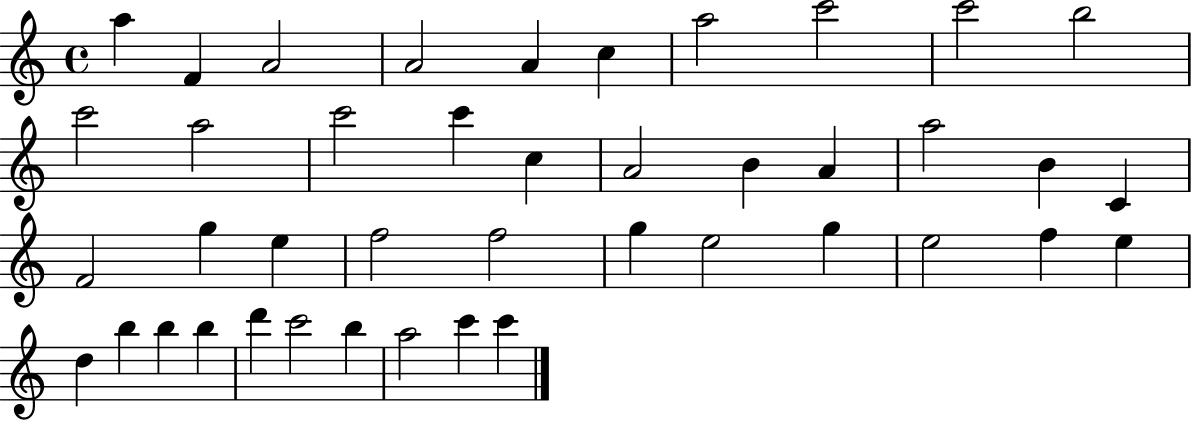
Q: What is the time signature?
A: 4/4